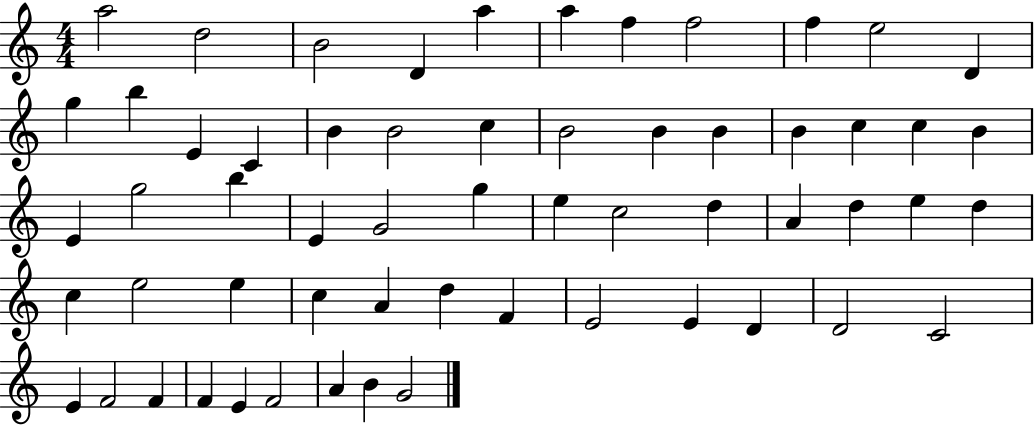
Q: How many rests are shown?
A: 0